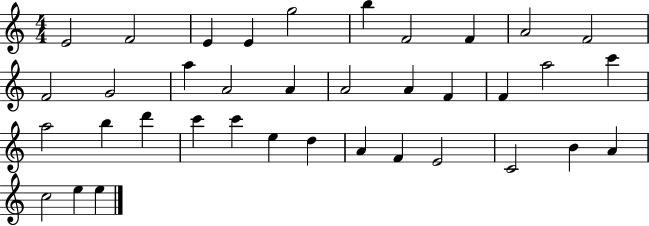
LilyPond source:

{
  \clef treble
  \numericTimeSignature
  \time 4/4
  \key c \major
  e'2 f'2 | e'4 e'4 g''2 | b''4 f'2 f'4 | a'2 f'2 | \break f'2 g'2 | a''4 a'2 a'4 | a'2 a'4 f'4 | f'4 a''2 c'''4 | \break a''2 b''4 d'''4 | c'''4 c'''4 e''4 d''4 | a'4 f'4 e'2 | c'2 b'4 a'4 | \break c''2 e''4 e''4 | \bar "|."
}